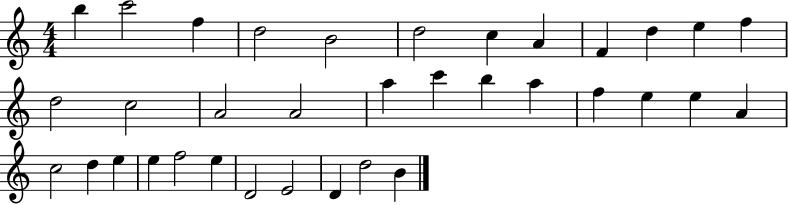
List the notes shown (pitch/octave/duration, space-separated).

B5/q C6/h F5/q D5/h B4/h D5/h C5/q A4/q F4/q D5/q E5/q F5/q D5/h C5/h A4/h A4/h A5/q C6/q B5/q A5/q F5/q E5/q E5/q A4/q C5/h D5/q E5/q E5/q F5/h E5/q D4/h E4/h D4/q D5/h B4/q